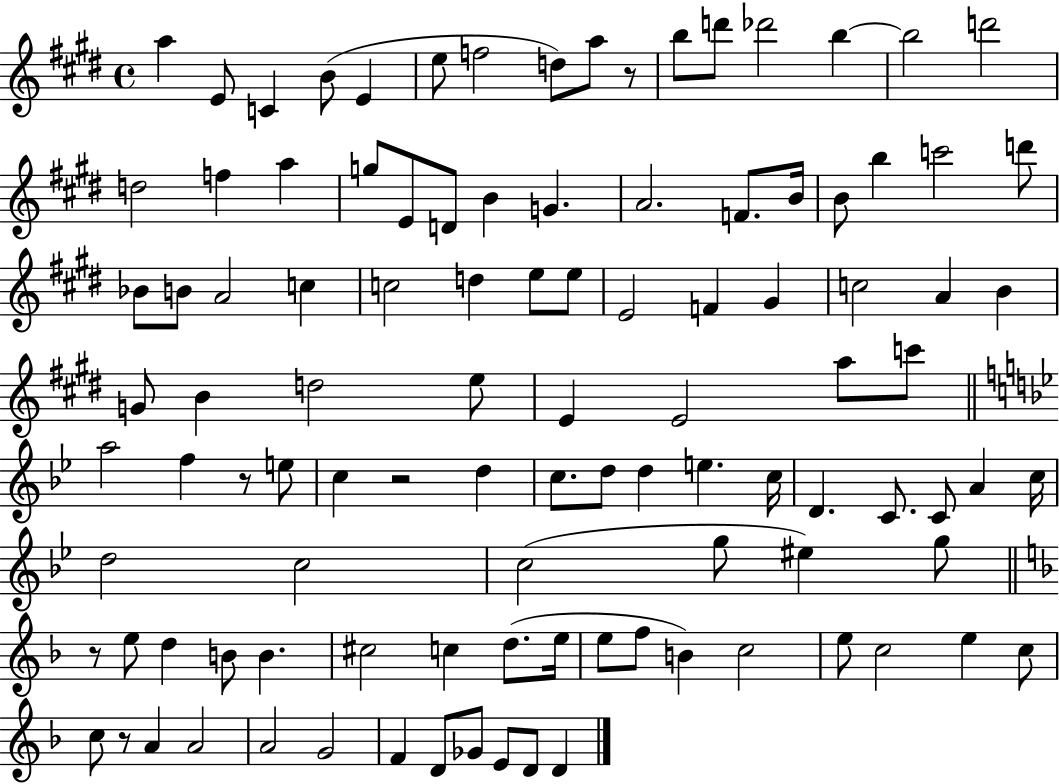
{
  \clef treble
  \time 4/4
  \defaultTimeSignature
  \key e \major
  a''4 e'8 c'4 b'8( e'4 | e''8 f''2 d''8) a''8 r8 | b''8 d'''8 des'''2 b''4~ | b''2 d'''2 | \break d''2 f''4 a''4 | g''8 e'8 d'8 b'4 g'4. | a'2. f'8. b'16 | b'8 b''4 c'''2 d'''8 | \break bes'8 b'8 a'2 c''4 | c''2 d''4 e''8 e''8 | e'2 f'4 gis'4 | c''2 a'4 b'4 | \break g'8 b'4 d''2 e''8 | e'4 e'2 a''8 c'''8 | \bar "||" \break \key bes \major a''2 f''4 r8 e''8 | c''4 r2 d''4 | c''8. d''8 d''4 e''4. c''16 | d'4. c'8. c'8 a'4 c''16 | \break d''2 c''2 | c''2( g''8 eis''4) g''8 | \bar "||" \break \key d \minor r8 e''8 d''4 b'8 b'4. | cis''2 c''4 d''8.( e''16 | e''8 f''8 b'4) c''2 | e''8 c''2 e''4 c''8 | \break c''8 r8 a'4 a'2 | a'2 g'2 | f'4 d'8 ges'8 e'8 d'8 d'4 | \bar "|."
}